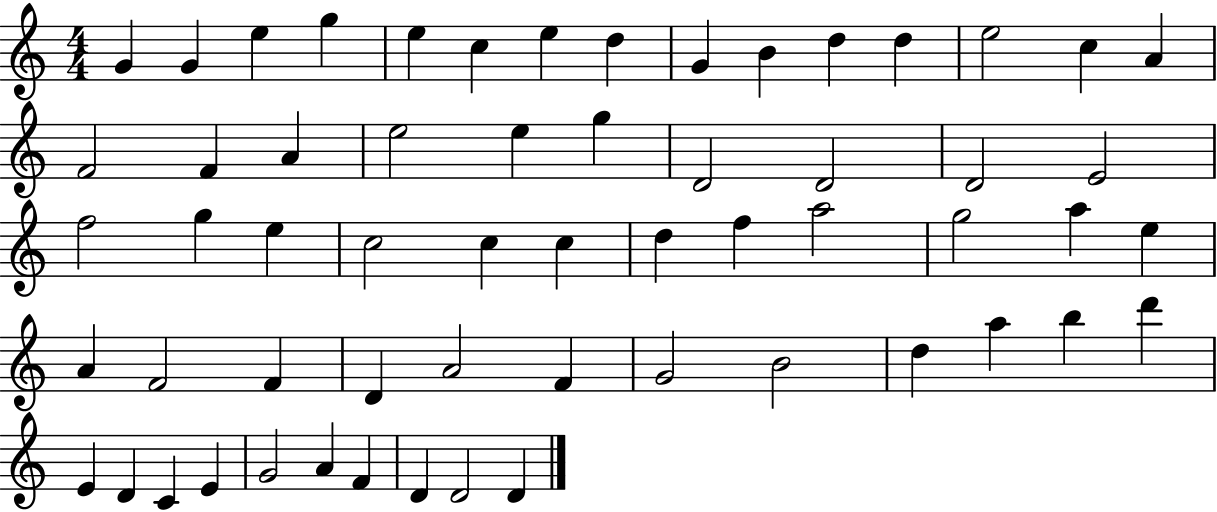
{
  \clef treble
  \numericTimeSignature
  \time 4/4
  \key c \major
  g'4 g'4 e''4 g''4 | e''4 c''4 e''4 d''4 | g'4 b'4 d''4 d''4 | e''2 c''4 a'4 | \break f'2 f'4 a'4 | e''2 e''4 g''4 | d'2 d'2 | d'2 e'2 | \break f''2 g''4 e''4 | c''2 c''4 c''4 | d''4 f''4 a''2 | g''2 a''4 e''4 | \break a'4 f'2 f'4 | d'4 a'2 f'4 | g'2 b'2 | d''4 a''4 b''4 d'''4 | \break e'4 d'4 c'4 e'4 | g'2 a'4 f'4 | d'4 d'2 d'4 | \bar "|."
}